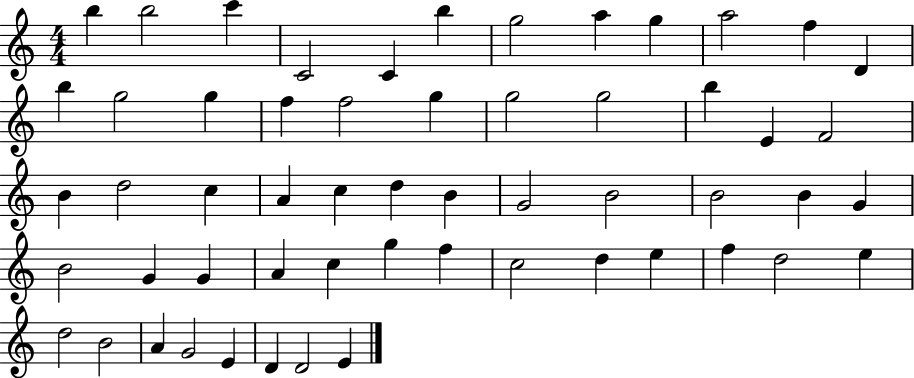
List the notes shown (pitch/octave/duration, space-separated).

B5/q B5/h C6/q C4/h C4/q B5/q G5/h A5/q G5/q A5/h F5/q D4/q B5/q G5/h G5/q F5/q F5/h G5/q G5/h G5/h B5/q E4/q F4/h B4/q D5/h C5/q A4/q C5/q D5/q B4/q G4/h B4/h B4/h B4/q G4/q B4/h G4/q G4/q A4/q C5/q G5/q F5/q C5/h D5/q E5/q F5/q D5/h E5/q D5/h B4/h A4/q G4/h E4/q D4/q D4/h E4/q